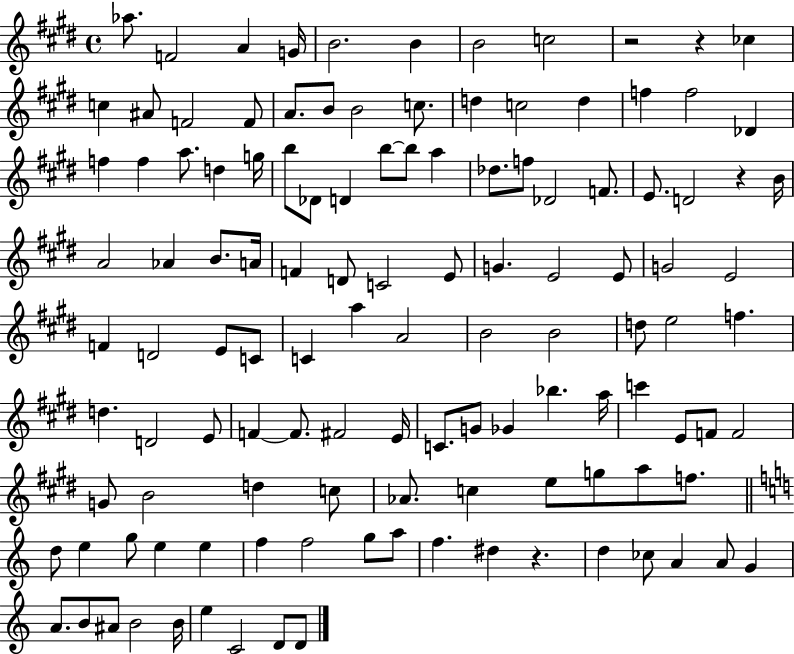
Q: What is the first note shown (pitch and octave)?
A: Ab5